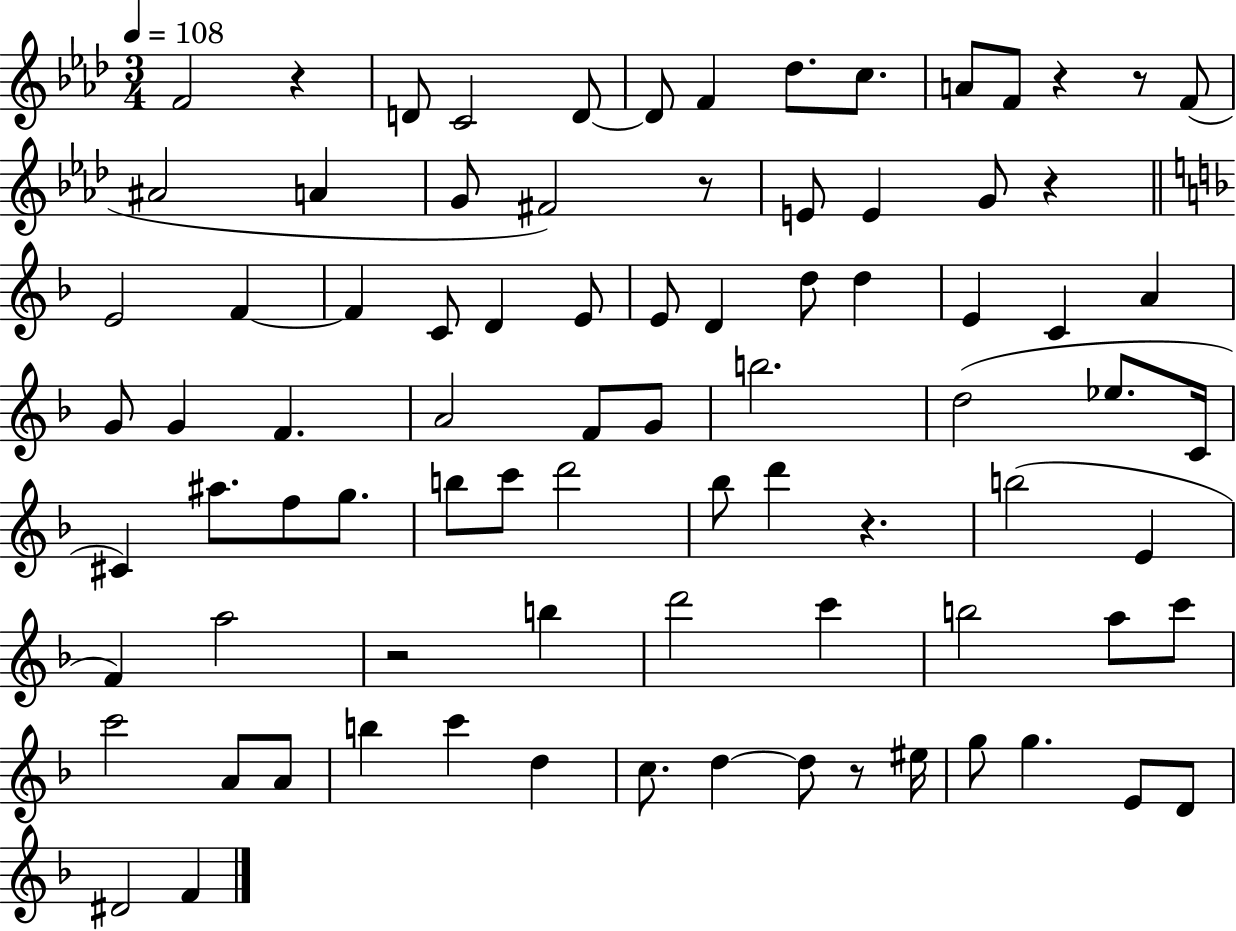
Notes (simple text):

F4/h R/q D4/e C4/h D4/e D4/e F4/q Db5/e. C5/e. A4/e F4/e R/q R/e F4/e A#4/h A4/q G4/e F#4/h R/e E4/e E4/q G4/e R/q E4/h F4/q F4/q C4/e D4/q E4/e E4/e D4/q D5/e D5/q E4/q C4/q A4/q G4/e G4/q F4/q. A4/h F4/e G4/e B5/h. D5/h Eb5/e. C4/s C#4/q A#5/e. F5/e G5/e. B5/e C6/e D6/h Bb5/e D6/q R/q. B5/h E4/q F4/q A5/h R/h B5/q D6/h C6/q B5/h A5/e C6/e C6/h A4/e A4/e B5/q C6/q D5/q C5/e. D5/q D5/e R/e E#5/s G5/e G5/q. E4/e D4/e D#4/h F4/q